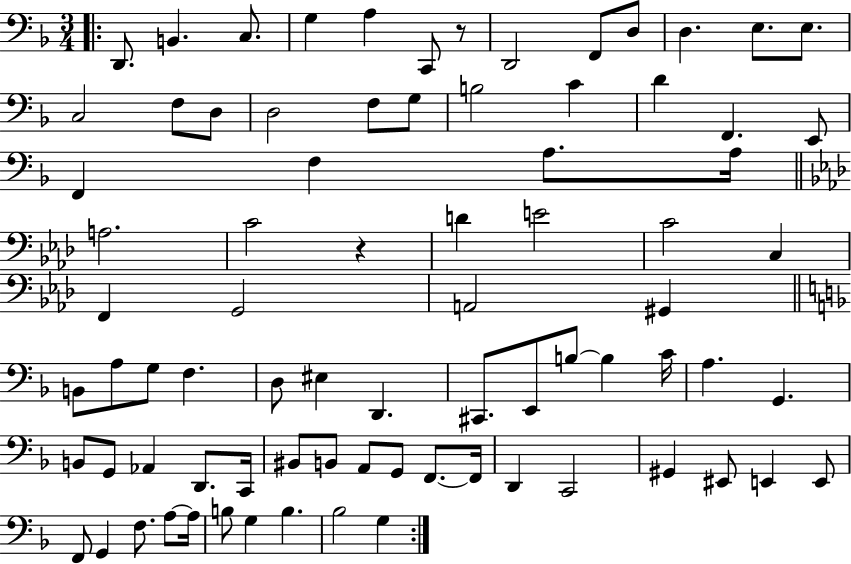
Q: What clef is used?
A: bass